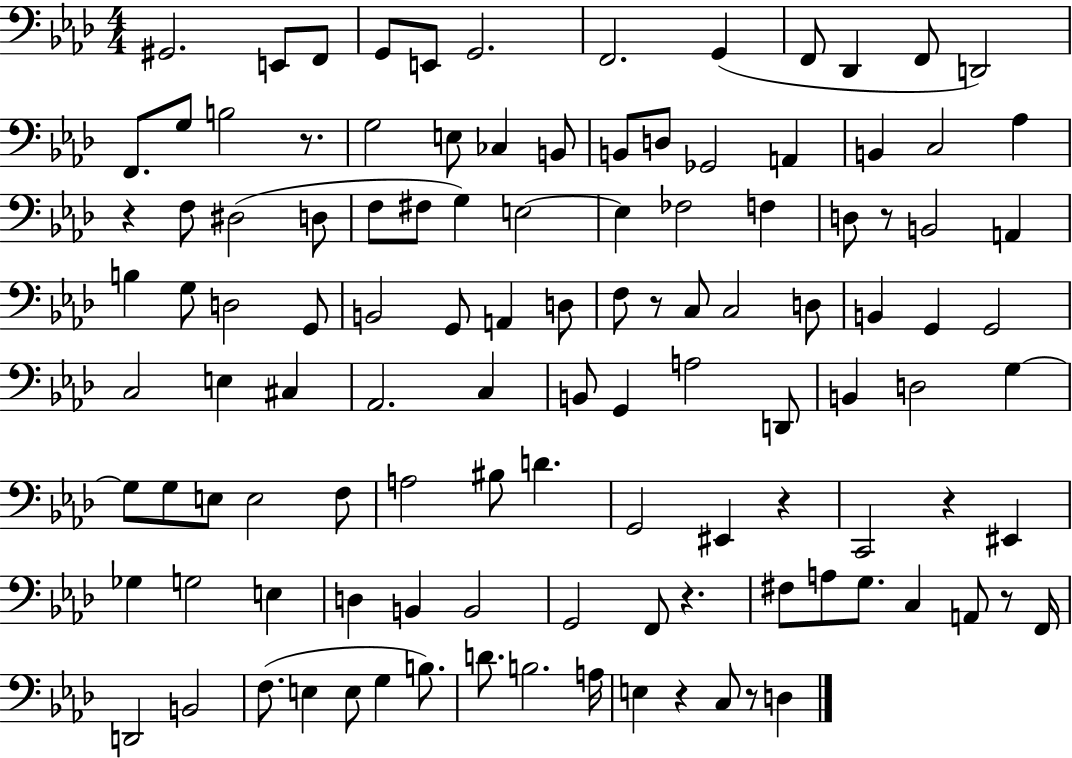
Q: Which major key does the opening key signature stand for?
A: Ab major